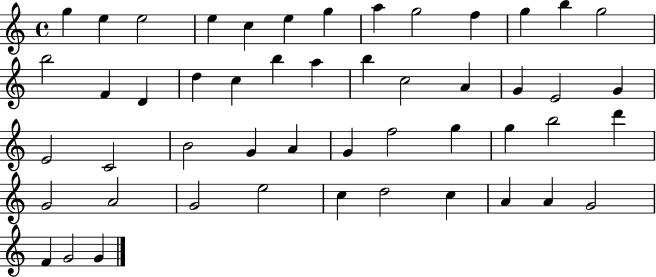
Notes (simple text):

G5/q E5/q E5/h E5/q C5/q E5/q G5/q A5/q G5/h F5/q G5/q B5/q G5/h B5/h F4/q D4/q D5/q C5/q B5/q A5/q B5/q C5/h A4/q G4/q E4/h G4/q E4/h C4/h B4/h G4/q A4/q G4/q F5/h G5/q G5/q B5/h D6/q G4/h A4/h G4/h E5/h C5/q D5/h C5/q A4/q A4/q G4/h F4/q G4/h G4/q